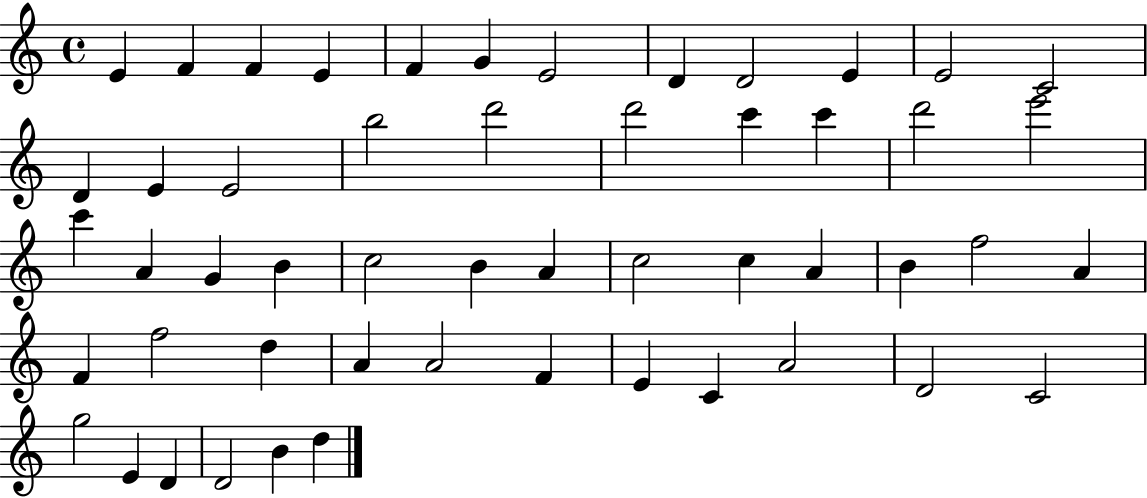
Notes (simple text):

E4/q F4/q F4/q E4/q F4/q G4/q E4/h D4/q D4/h E4/q E4/h C4/h D4/q E4/q E4/h B5/h D6/h D6/h C6/q C6/q D6/h E6/h C6/q A4/q G4/q B4/q C5/h B4/q A4/q C5/h C5/q A4/q B4/q F5/h A4/q F4/q F5/h D5/q A4/q A4/h F4/q E4/q C4/q A4/h D4/h C4/h G5/h E4/q D4/q D4/h B4/q D5/q